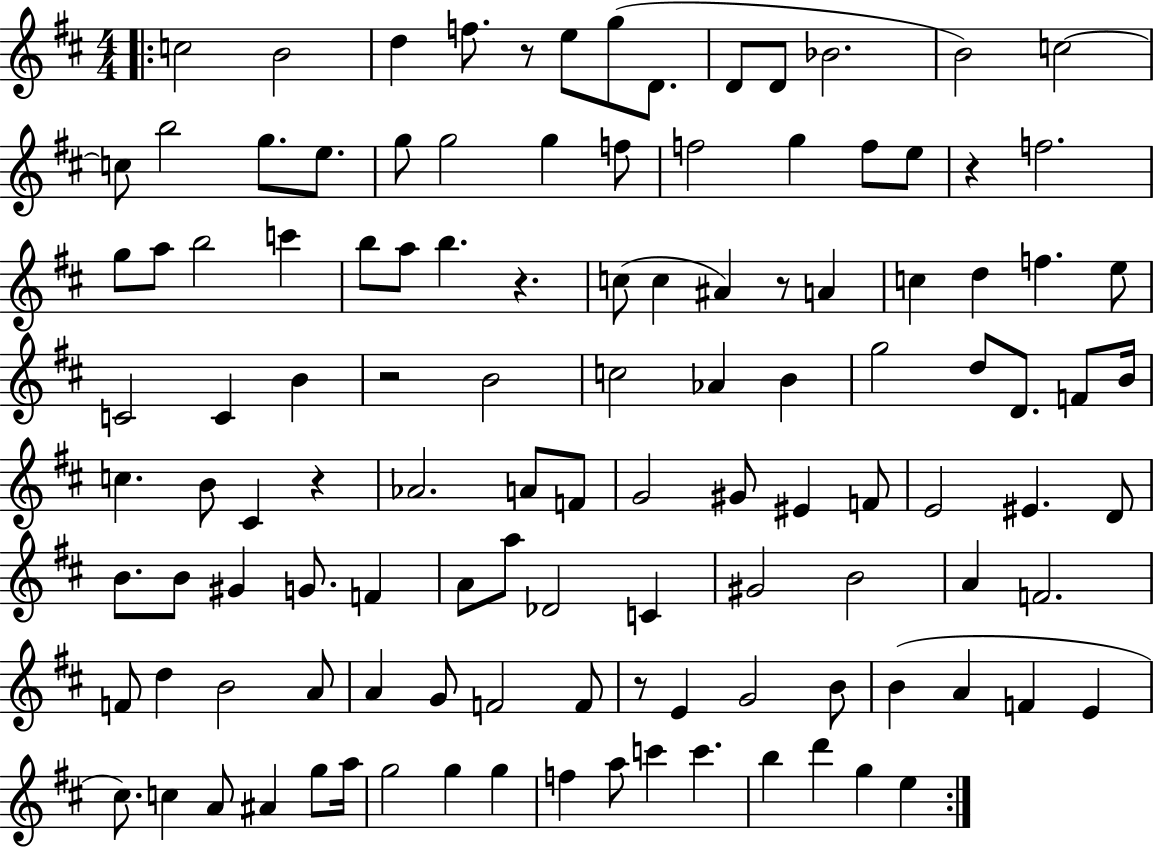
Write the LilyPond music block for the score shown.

{
  \clef treble
  \numericTimeSignature
  \time 4/4
  \key d \major
  \repeat volta 2 { \bar ".|:" c''2 b'2 | d''4 f''8. r8 e''8 g''8( d'8. | d'8 d'8 bes'2. | b'2) c''2~ | \break c''8 b''2 g''8. e''8. | g''8 g''2 g''4 f''8 | f''2 g''4 f''8 e''8 | r4 f''2. | \break g''8 a''8 b''2 c'''4 | b''8 a''8 b''4. r4. | c''8( c''4 ais'4) r8 a'4 | c''4 d''4 f''4. e''8 | \break c'2 c'4 b'4 | r2 b'2 | c''2 aes'4 b'4 | g''2 d''8 d'8. f'8 b'16 | \break c''4. b'8 cis'4 r4 | aes'2. a'8 f'8 | g'2 gis'8 eis'4 f'8 | e'2 eis'4. d'8 | \break b'8. b'8 gis'4 g'8. f'4 | a'8 a''8 des'2 c'4 | gis'2 b'2 | a'4 f'2. | \break f'8 d''4 b'2 a'8 | a'4 g'8 f'2 f'8 | r8 e'4 g'2 b'8 | b'4( a'4 f'4 e'4 | \break cis''8.) c''4 a'8 ais'4 g''8 a''16 | g''2 g''4 g''4 | f''4 a''8 c'''4 c'''4. | b''4 d'''4 g''4 e''4 | \break }
}